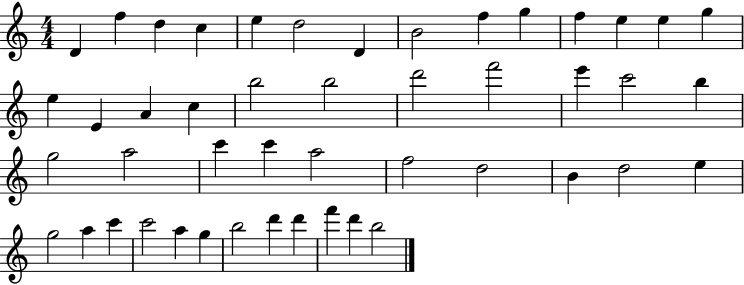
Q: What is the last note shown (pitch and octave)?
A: B5